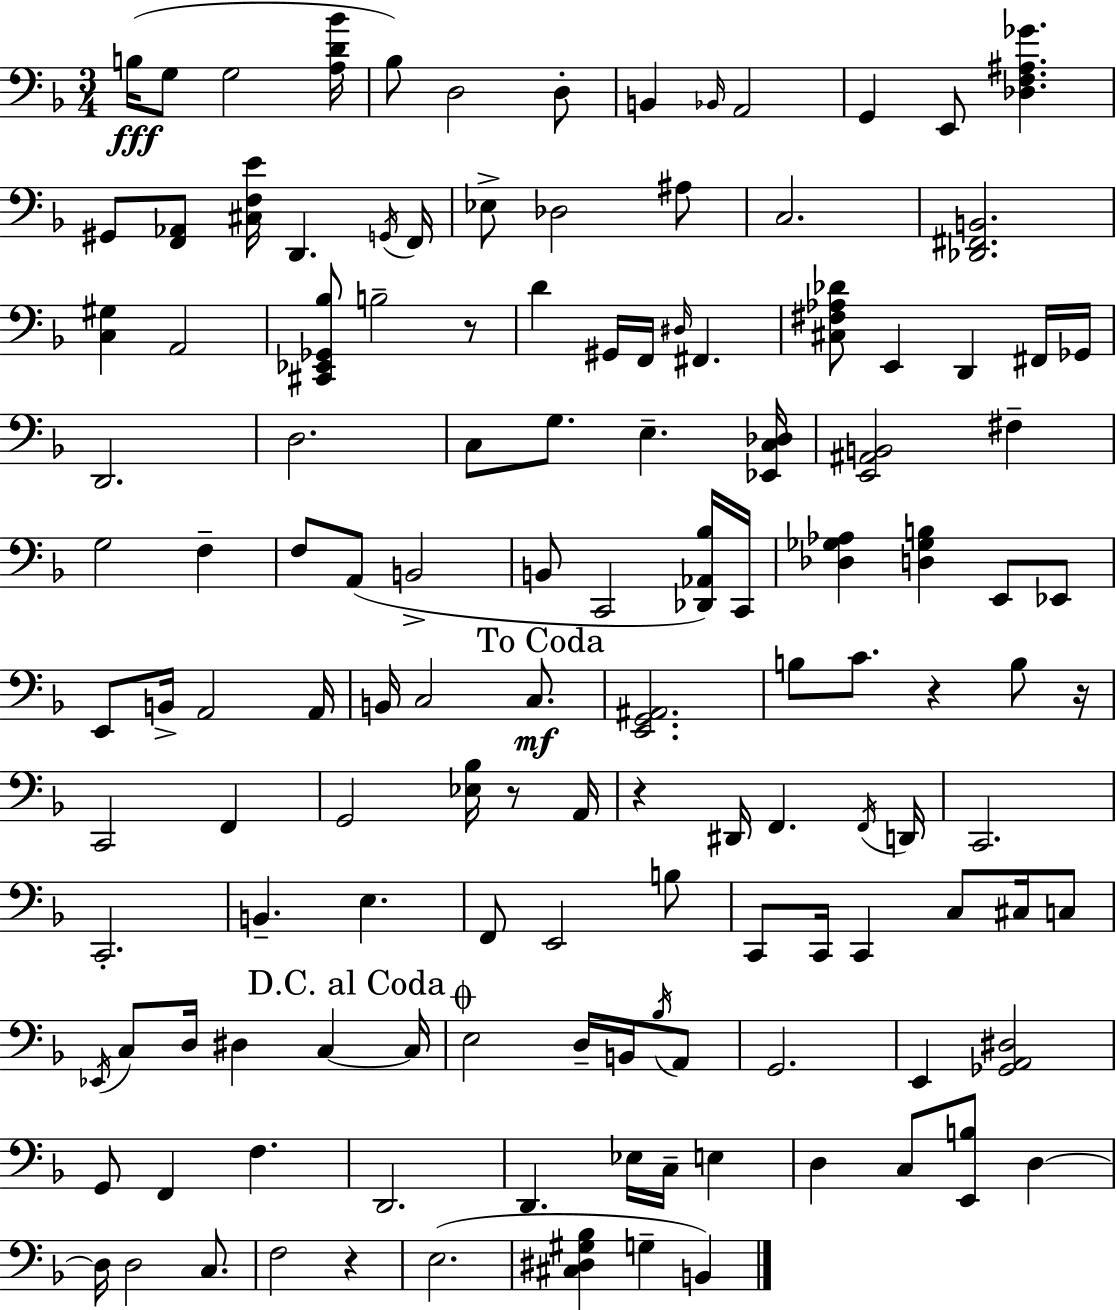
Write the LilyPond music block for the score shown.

{
  \clef bass
  \numericTimeSignature
  \time 3/4
  \key f \major
  b16(\fff g8 g2 <a d' bes'>16 | bes8) d2 d8-. | b,4 \grace { bes,16 } a,2 | g,4 e,8 <des f ais ges'>4. | \break gis,8 <f, aes,>8 <cis f e'>16 d,4. \acciaccatura { g,16 } f,16 | ees8-> des2 ais8 | c2. | <des, fis, b,>2. | \break <c gis>4 a,2 | <cis, ees, ges, bes>8 b2-- r8 | d'4 gis,16 f,16 \grace { dis16 } fis,4. | <cis fis aes des'>8 e,4 d,4 fis,16 ges,16 | \break d,2. | d2. | c8 g8. e4.-- <ees, c des>16 | <e, ais, b,>2 fis4-- | \break g2 f4-- | f8 a,8( b,2-> | b,8 c,2 <des, aes, bes>16) c,16 | <des ges aes>4 <d ges b>4 e,8 ees,8 | \break e,8 b,16-> a,2 a,16 | b,16 c2 c8.\mf | \once \override Score.RehearsalMark.break-visibility = #begin-of-line-invisible \once \override Score.RehearsalMark.self-alignment-X = #RIGHT \mark "To Coda" <e, g, ais,>2. | b8 c'8. r4 b8 r16 | \break c,2 f,4 | g,2 <ees bes>16 r8 a,16 | r4 dis,16 f,4. \acciaccatura { f,16 } d,16 | c,2. | \break c,2.-. | b,4.-- e4. | f,8 e,2 b8 | c,8 c,16 c,4 c8 cis16 c8 | \break \acciaccatura { ees,16 } c8 d16 dis4 c4~ c16 | \once \override Score.RehearsalMark.break-visibility = #begin-of-line-invisible \once \override Score.RehearsalMark.self-alignment-X = #RIGHT \mark "D.C. al Coda" <>^\markup { \musicglyph "scripts.coda" } e2 d16-- b,16 \acciaccatura { bes16 } a,8 | g,2. | e,4 <ges, a, dis>2 | \break g,8 f,4 f4. | d,2. | d,4. ees16 c16-- e4 | d4 c8 <e, b>8 d4~ | \break d16 d2 c8. | f2 r4 | e2.( | <cis dis gis bes>4 g4-- b,4) | \break \bar "|."
}